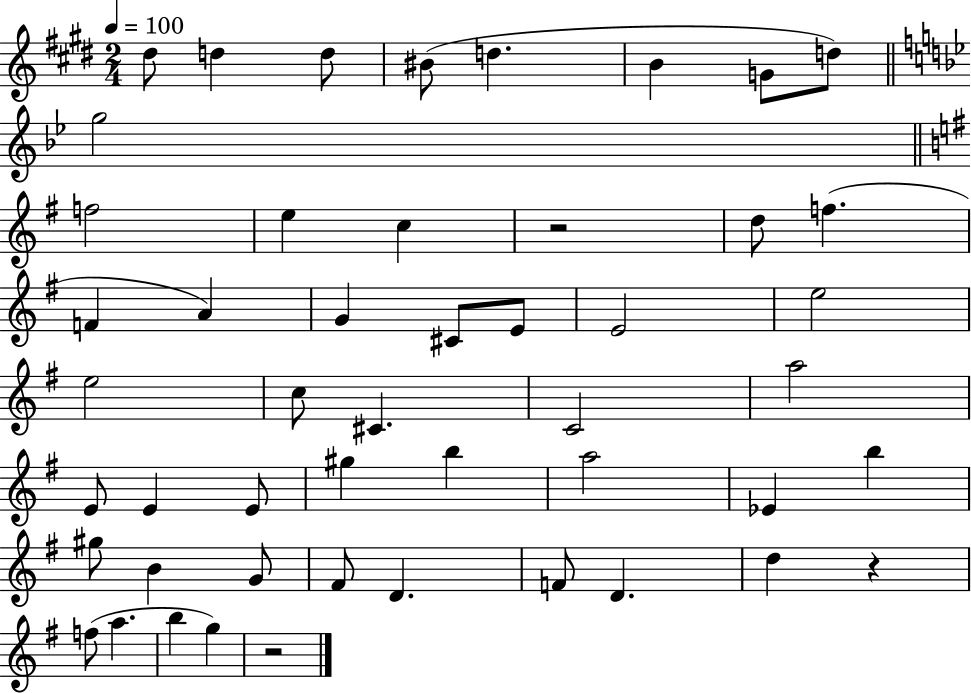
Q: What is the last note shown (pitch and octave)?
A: G5